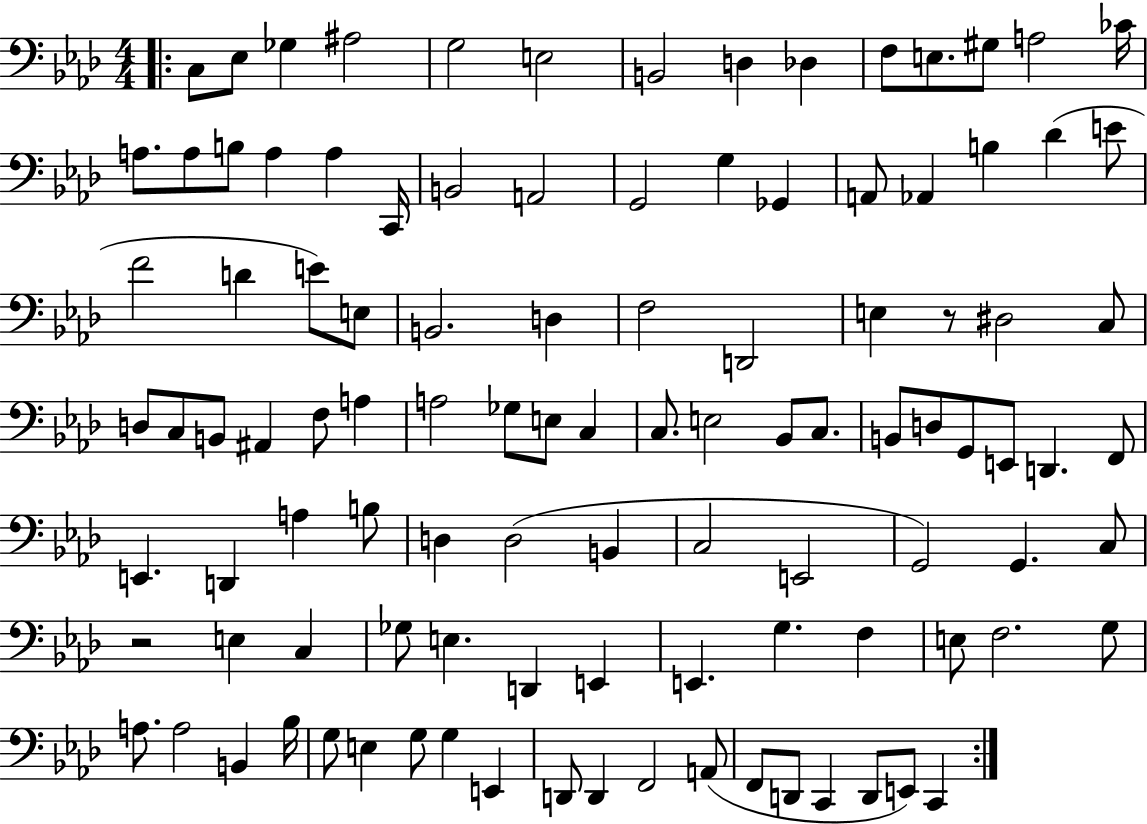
X:1
T:
M:4/4
L:1/8
K:Ab clef=bass
|: C, E, _G,2 ^A,4 | G,4 =E,4 | =B,,4 =D,2 _D,2 | F, =E,3/2 ^G, =A,4 _C/2 |
=A,3/2 =A, =B, =A,2 =A,2 C,,/2 | =B,,4 =A,,4 | G,,4 G,2 _G,,2 | =A,, _A,,2 =B,2 (D2 =E |
F4 =D2 =E) =E, | =B,,6 =D,2 | F,4 =D,,4 | =E,2 z ^D,4 C, |
=D, C, =B,, ^A,,2 F, =A,2 | =A,4 _G, =E, C,2 | C,3/2 =E,4 B,, C,3/2 | =B,, =D, G,, =E,, =D,,3 F,, |
=E,,3 =D,,2 =A,2 =B, | =D,2 (=D,4 =B,,2 | C,4 =E,,4 | G,,4) G,,3 C, |
z4 =E,2 C,2 | _G, =E,3 =D,,2 =E,,2 | =E,,3 G,3 F,2 | =E, F,6 G, |
=A,3/2 =A,4 =B,,2 _B,/2 | G, =E,2 G, G,2 =E,,2 | =D,, =D,,2 F,,4 (=A,, | F,, =D,, C,,2 =D,, =E,,) C,,2 :|